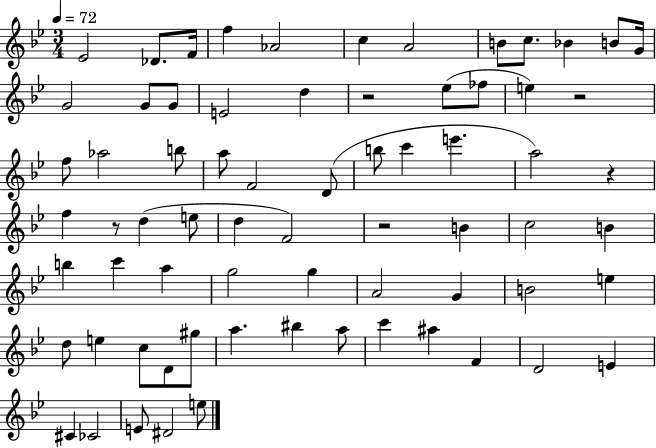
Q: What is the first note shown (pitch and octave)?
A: Eb4